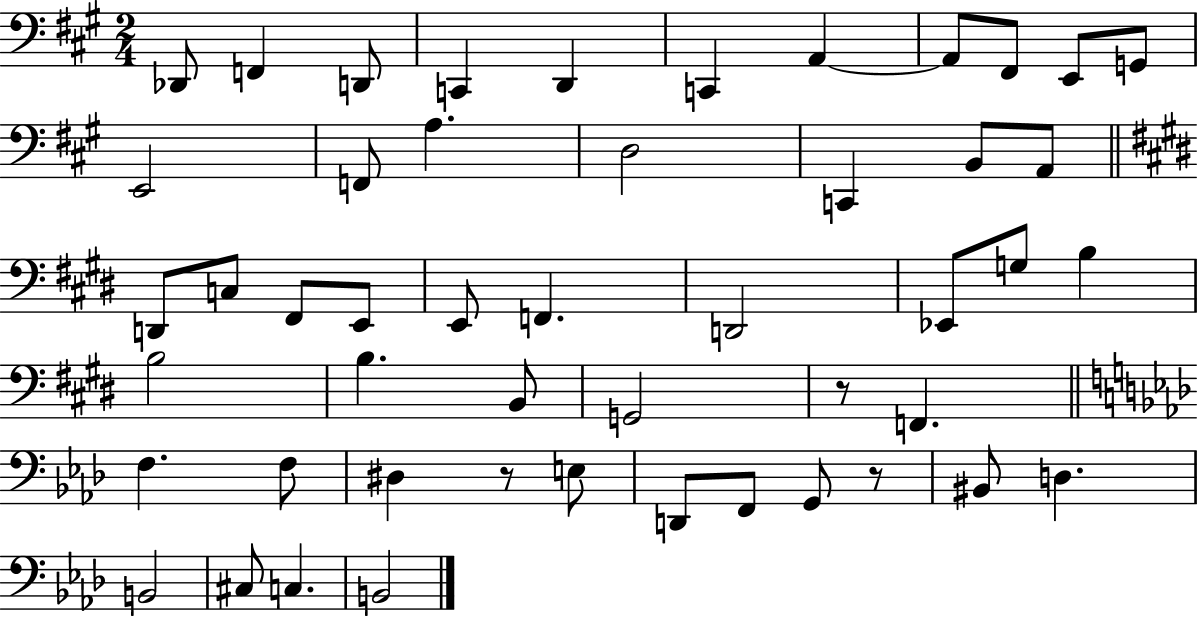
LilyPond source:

{
  \clef bass
  \numericTimeSignature
  \time 2/4
  \key a \major
  des,8 f,4 d,8 | c,4 d,4 | c,4 a,4~ | a,8 fis,8 e,8 g,8 | \break e,2 | f,8 a4. | d2 | c,4 b,8 a,8 | \break \bar "||" \break \key e \major d,8 c8 fis,8 e,8 | e,8 f,4. | d,2 | ees,8 g8 b4 | \break b2 | b4. b,8 | g,2 | r8 f,4. | \break \bar "||" \break \key aes \major f4. f8 | dis4 r8 e8 | d,8 f,8 g,8 r8 | bis,8 d4. | \break b,2 | cis8 c4. | b,2 | \bar "|."
}